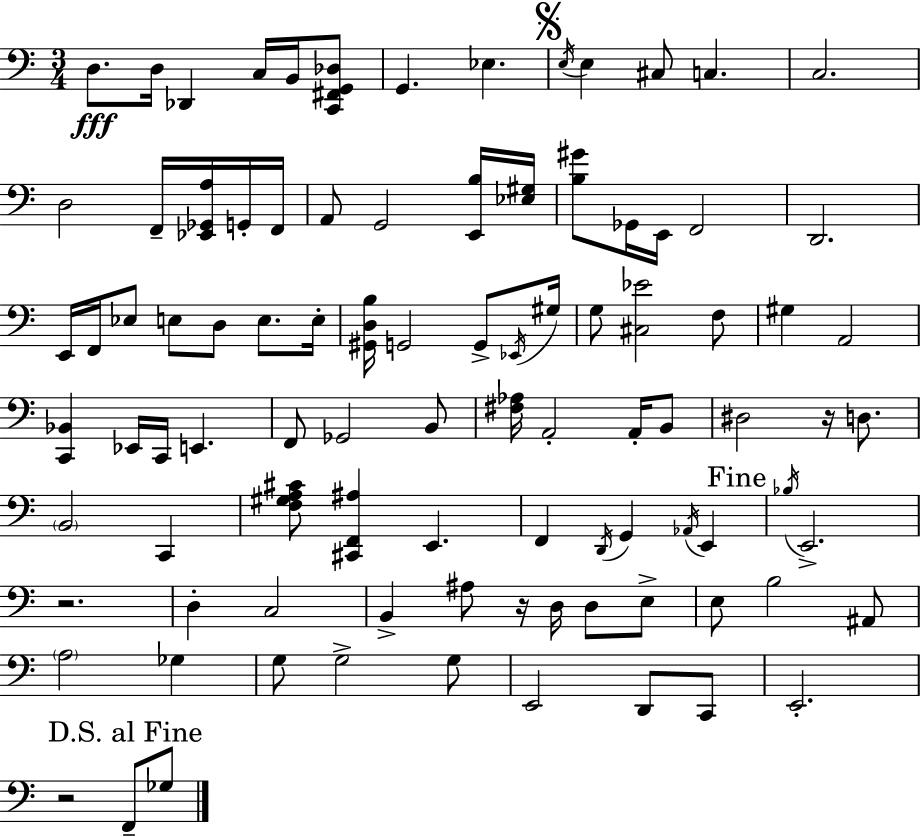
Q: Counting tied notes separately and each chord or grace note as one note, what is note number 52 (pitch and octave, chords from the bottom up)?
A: [F#3,Ab3]